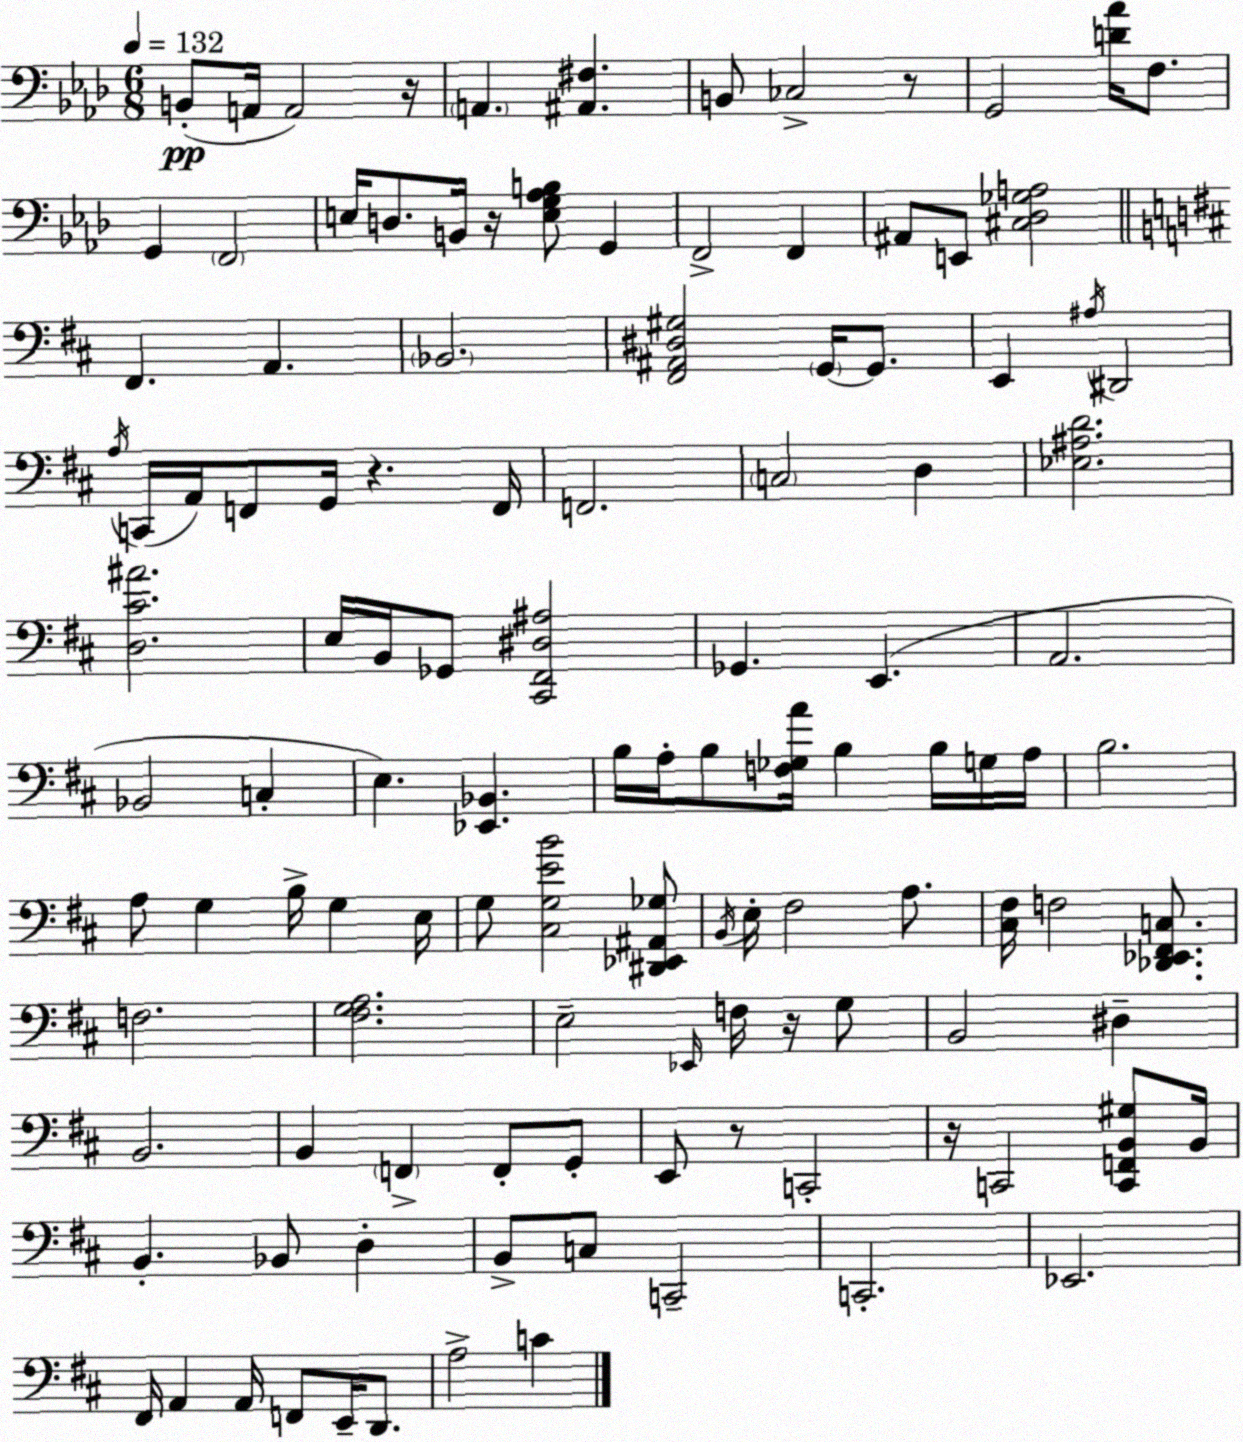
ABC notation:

X:1
T:
M:6/8
L:1/8
Q:1/4=132
K:Fm clef=bass
(!pp!.=B,, =A,,/2 =A,,4) z/2 | =A,,3 [^A,,^F,]3 | =B,, !accent!_C,4 z | G,,4 [=DA]/2 F,3/2 |
G,,2 F,,4 | =E,/2 =D,3/2 =B,,/2 z/2 [=E,G,A,=B,] G,,2 | !accent!F,,4 F,,2 | ^A,, =E,, [^C,D,_G,=A,]4 ||
K:Bm clef=bass
F,,3 A,,3 | _B,,6 | [F,,^A,,^D,^G,]4 =G,,/2- =G,,3/2 | E,,2 {/^A,/2} ^D,,4 |
{/A,/2} (=C,,/2 A,,/2) =F,, G,,/2 z3 =F,,/2 | =F,,6 | =C,4 D,2 | [_E,^A,D]6 |
[D,C^A]6 | E,/2 B,,/2 _G,, [C,,F,,^D,^A,]4 | _G,,3 (E,,3 | A,,6 |
_B,,4 .=C,2 | E,3) [_E,,_B,,]3 | B,/2 .A,/2 B, [=F,_G,A]/2 B,2 B,/2 =G,/2 A,/2 | B,6 |
A, G,2 !accent!B,/2 G,2 E,/2 | G, [C,G,EB]4 [^D,,_E,,^A,,_G,] | {/B,,/2} .E,/2 F,4 A,3/2 | [C,F,]/2 =F,4 [_D,,_E,,^F,,=C,]3/2 |
=F,6 | [F,G,A,]6 | !tenuto!E,4 {_E,,/2} =F,/2 z/2 G, | B,,4 !tenuto!^D,2 |
B,,6 | B,,2 !accent!=F,,2 .=F,, .G,, | E,, z .=C,,4 | z/2 =C,,4 [=C,,=F,,B,,^G,] B,,/2 |
.B,,3 _B,, .D,2 | !accent!B,, =C, !tenuto!=C,,4 | .=C,,6 | _E,,6 |
F,,/2 A,,2 A,,/2 =F,, !tenuto!E,,/2 D,,3/2 | !accent!A,4 =C2 |]